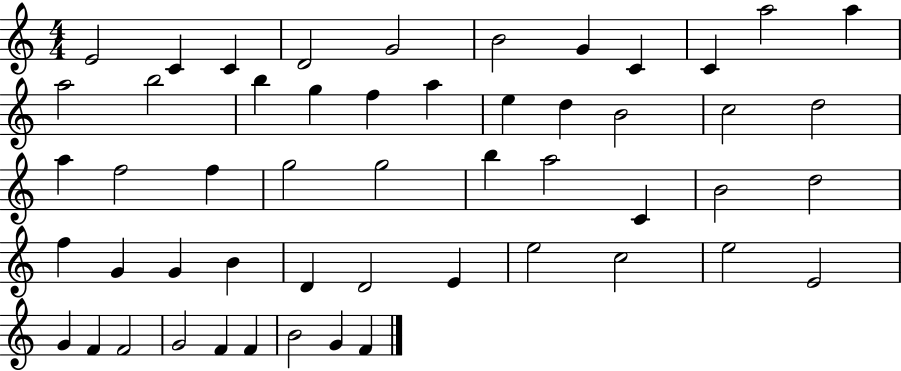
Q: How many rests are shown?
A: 0